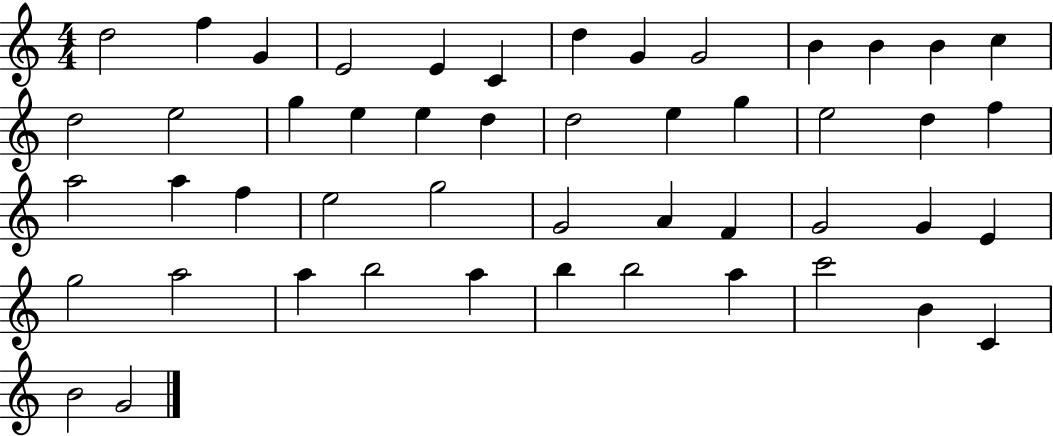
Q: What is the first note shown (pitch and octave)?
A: D5